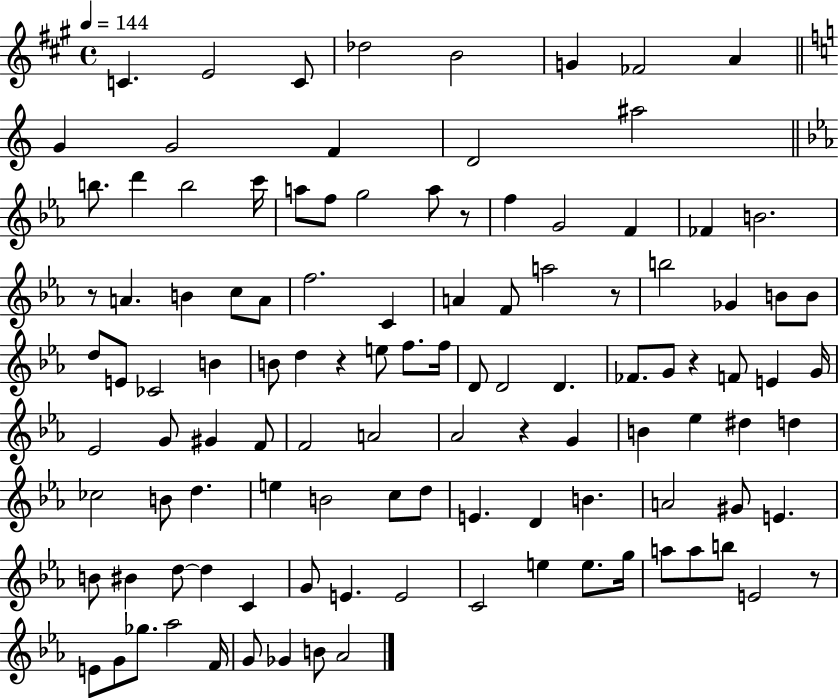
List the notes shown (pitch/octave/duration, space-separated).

C4/q. E4/h C4/e Db5/h B4/h G4/q Fb4/h A4/q G4/q G4/h F4/q D4/h A#5/h B5/e. D6/q B5/h C6/s A5/e F5/e G5/h A5/e R/e F5/q G4/h F4/q Fb4/q B4/h. R/e A4/q. B4/q C5/e A4/e F5/h. C4/q A4/q F4/e A5/h R/e B5/h Gb4/q B4/e B4/e D5/e E4/e Cb4/h B4/q B4/e D5/q R/q E5/e F5/e. F5/s D4/e D4/h D4/q. Fb4/e. G4/e R/q F4/e E4/q G4/s Eb4/h G4/e G#4/q F4/e F4/h A4/h Ab4/h R/q G4/q B4/q Eb5/q D#5/q D5/q Cb5/h B4/e D5/q. E5/q B4/h C5/e D5/e E4/q. D4/q B4/q. A4/h G#4/e E4/q. B4/e B#4/q D5/e D5/q C4/q G4/e E4/q. E4/h C4/h E5/q E5/e. G5/s A5/e A5/e B5/e E4/h R/e E4/e G4/e Gb5/e. Ab5/h F4/s G4/e Gb4/q B4/e Ab4/h